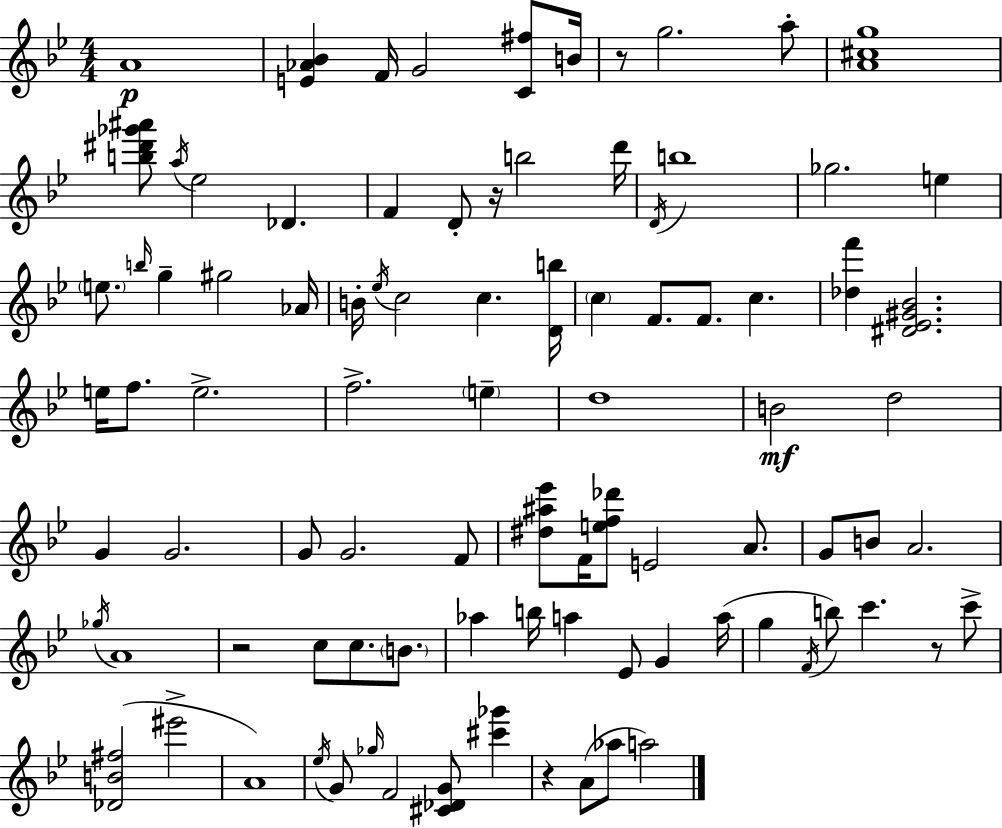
A4/w [E4,Ab4,Bb4]/q F4/s G4/h [C4,F#5]/e B4/s R/e G5/h. A5/e [A4,C#5,G5]/w [B5,D#6,Gb6,A#6]/e {A5/s} Eb5/h Db4/q. F4/q D4/e R/s B5/h D6/s {D4/s} B5/w Gb5/h. E5/q E5/e. {B5/s} G5/q G#5/h Ab4/s B4/s {Eb5/s} C5/h C5/q. [D4,B5]/s C5/q F4/e. F4/e. C5/q. [Db5,F6]/q [D#4,Eb4,G#4,Bb4]/h. E5/s F5/e. E5/h. F5/h. E5/q D5/w B4/h D5/h G4/q G4/h. G4/e G4/h. F4/e [D#5,A#5,Eb6]/e F4/s [E5,F5,Db6]/e E4/h A4/e. G4/e B4/e A4/h. {Gb5/s} A4/w R/h C5/e C5/e. B4/e. Ab5/q B5/s A5/q Eb4/e G4/q A5/s G5/q {F4/s} B5/e C6/q. R/e C6/e [Db4,B4,F#5]/h E#6/h A4/w {Eb5/s} G4/e {Gb5/s} F4/h [C#4,Db4,G4]/e [C#6,Gb6]/q R/q A4/e Ab5/e A5/h